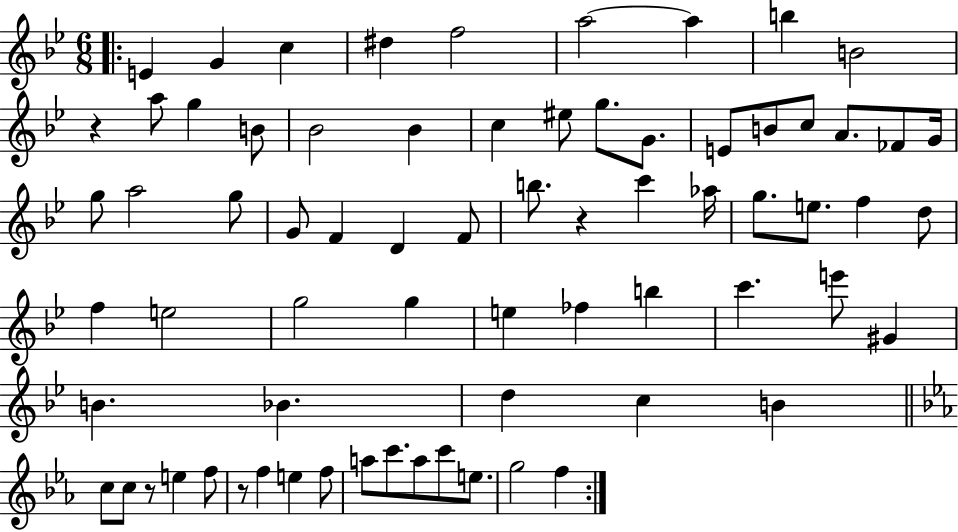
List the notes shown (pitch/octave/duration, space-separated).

E4/q G4/q C5/q D#5/q F5/h A5/h A5/q B5/q B4/h R/q A5/e G5/q B4/e Bb4/h Bb4/q C5/q E#5/e G5/e. G4/e. E4/e B4/e C5/e A4/e. Fb4/e G4/s G5/e A5/h G5/e G4/e F4/q D4/q F4/e B5/e. R/q C6/q Ab5/s G5/e. E5/e. F5/q D5/e F5/q E5/h G5/h G5/q E5/q Fb5/q B5/q C6/q. E6/e G#4/q B4/q. Bb4/q. D5/q C5/q B4/q C5/e C5/e R/e E5/q F5/e R/e F5/q E5/q F5/e A5/e C6/e. A5/e C6/e E5/e. G5/h F5/q